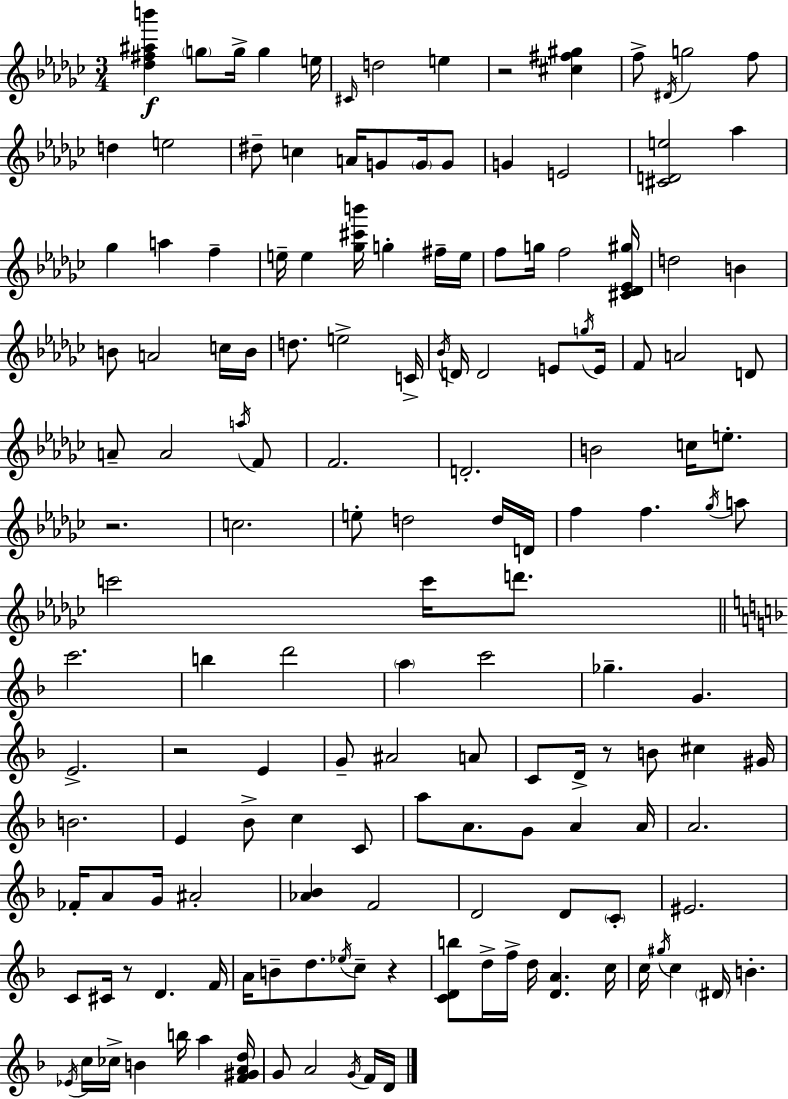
[Db5,F#5,A#5,B6]/q G5/e G5/s G5/q E5/s {C#4/s} D5/h E5/q R/h [C#5,F#5,G#5]/q F5/e {D#4/s} G5/h F5/e D5/q E5/h D#5/e C5/q A4/s G4/e G4/s G4/e G4/q E4/h [C#4,D4,E5]/h Ab5/q Gb5/q A5/q F5/q E5/s E5/q [Gb5,C#6,B6]/s G5/q F#5/s E5/s F5/e G5/s F5/h [C#4,Db4,Eb4,G#5]/s D5/h B4/q B4/e A4/h C5/s B4/s D5/e. E5/h C4/s {Bb4/s} D4/s D4/h E4/e {G5/s} E4/s F4/e A4/h D4/e A4/e A4/h {A5/s} F4/e F4/h. D4/h. B4/h C5/s E5/e. R/h. C5/h. E5/e D5/h D5/s D4/s F5/q F5/q. {Gb5/s} A5/e C6/h C6/s D6/e. C6/h. B5/q D6/h A5/q C6/h Gb5/q. G4/q. E4/h. R/h E4/q G4/e A#4/h A4/e C4/e D4/s R/e B4/e C#5/q G#4/s B4/h. E4/q Bb4/e C5/q C4/e A5/e A4/e. G4/e A4/q A4/s A4/h. Fb4/s A4/e G4/s A#4/h [Ab4,Bb4]/q F4/h D4/h D4/e C4/e E#4/h. C4/e C#4/s R/e D4/q. F4/s A4/s B4/e D5/e. {Eb5/s} C5/e R/q [C4,D4,B5]/e D5/s F5/s D5/s [D4,A4]/q. C5/s C5/s {G#5/s} C5/q D#4/s B4/q. {Eb4/s} C5/s Cb5/s B4/q B5/s A5/q [F4,G#4,A4,D5]/s G4/e A4/h {G4/s} F4/s D4/s